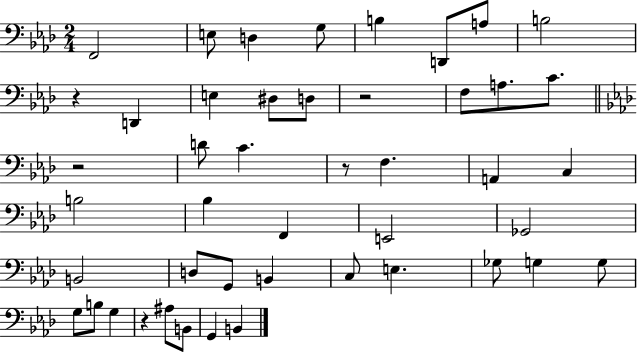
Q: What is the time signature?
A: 2/4